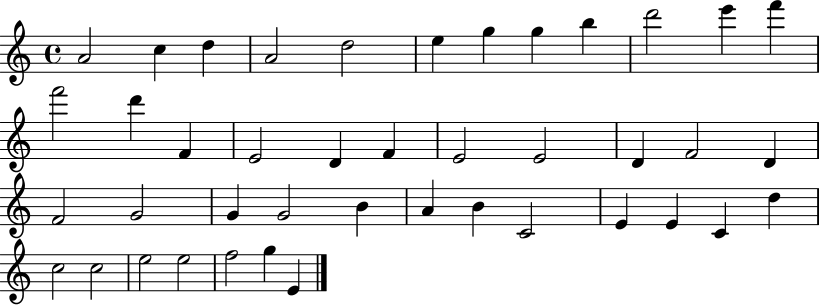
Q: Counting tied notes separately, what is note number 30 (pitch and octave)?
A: B4